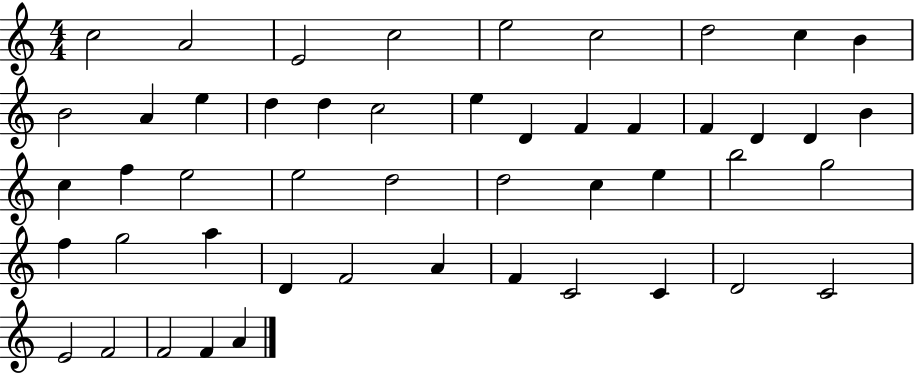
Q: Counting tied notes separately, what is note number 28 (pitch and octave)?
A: D5